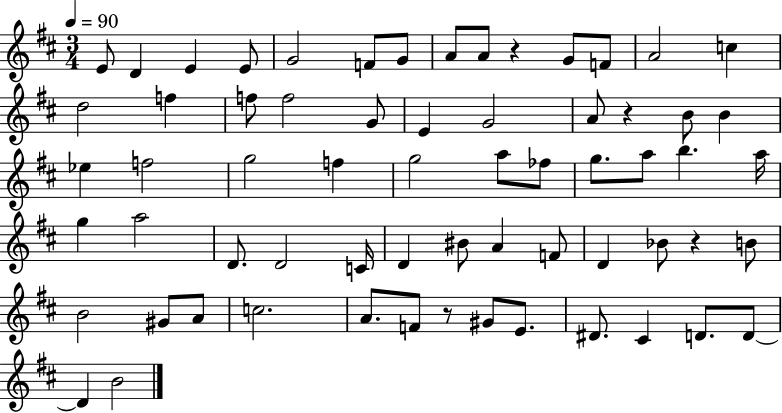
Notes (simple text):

E4/e D4/q E4/q E4/e G4/h F4/e G4/e A4/e A4/e R/q G4/e F4/e A4/h C5/q D5/h F5/q F5/e F5/h G4/e E4/q G4/h A4/e R/q B4/e B4/q Eb5/q F5/h G5/h F5/q G5/h A5/e Fb5/e G5/e. A5/e B5/q. A5/s G5/q A5/h D4/e. D4/h C4/s D4/q B#4/e A4/q F4/e D4/q Bb4/e R/q B4/e B4/h G#4/e A4/e C5/h. A4/e. F4/e R/e G#4/e E4/e. D#4/e. C#4/q D4/e. D4/e D4/q B4/h